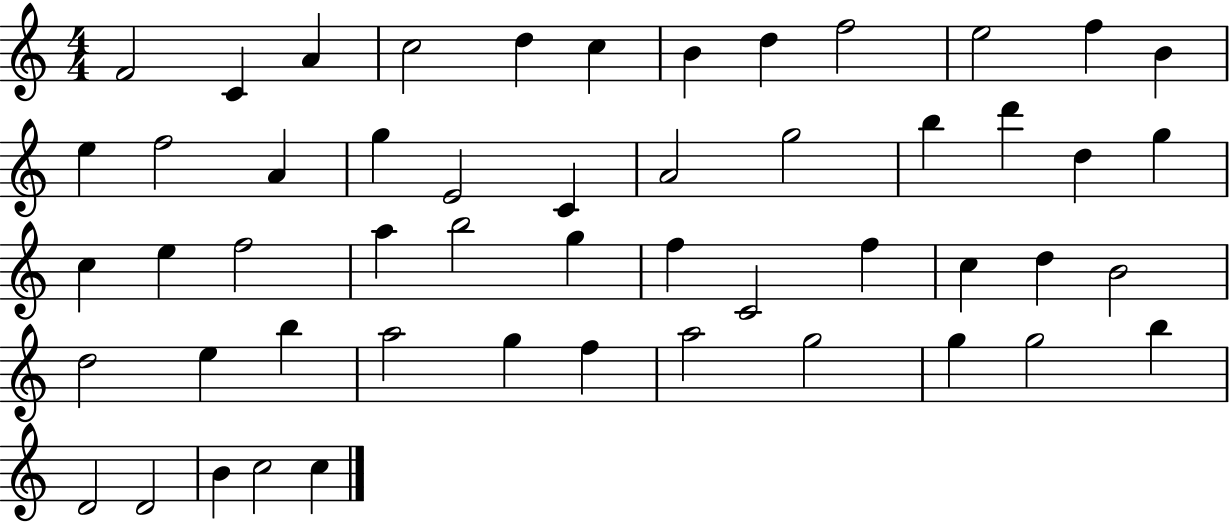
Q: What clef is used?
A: treble